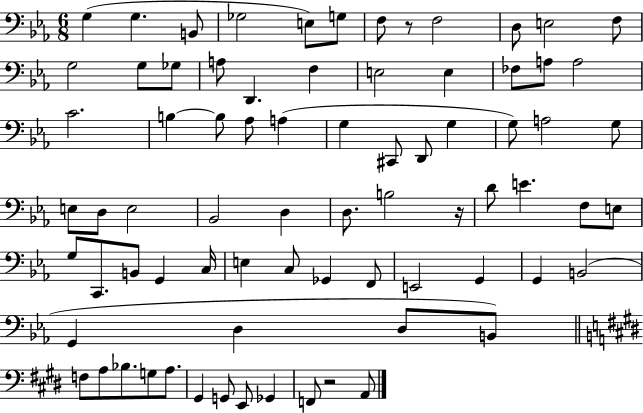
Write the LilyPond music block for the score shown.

{
  \clef bass
  \numericTimeSignature
  \time 6/8
  \key ees \major
  g4( g4. b,8 | ges2 e8) g8 | f8 r8 f2 | d8 e2 f8 | \break g2 g8 ges8 | a8 d,4. f4 | e2 e4 | fes8 a8 a2 | \break c'2. | b4~ b8 aes8 a4( | g4 cis,8 d,8 g4 | g8) a2 g8 | \break e8 d8 e2 | bes,2 d4 | d8. b2 r16 | d'8 e'4. f8 e8 | \break g8 c,8. b,8 g,4 c16 | e4 c8 ges,4 f,8 | e,2 g,4 | g,4 b,2( | \break g,4 d4 d8 b,8) | \bar "||" \break \key e \major f8 a8 bes8. g8 a8. | gis,4 g,8 e,8 ges,4 | f,8 r2 a,8 | \bar "|."
}